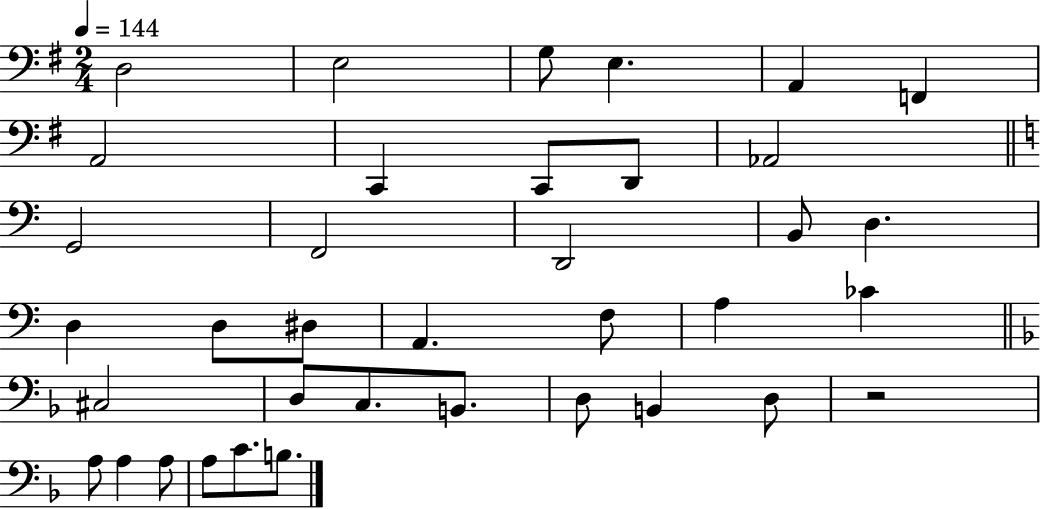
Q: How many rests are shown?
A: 1